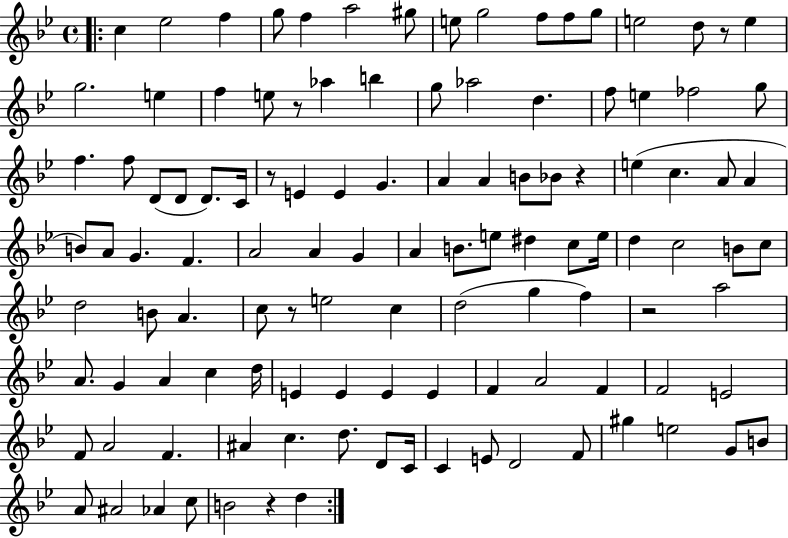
C5/q Eb5/h F5/q G5/e F5/q A5/h G#5/e E5/e G5/h F5/e F5/e G5/e E5/h D5/e R/e E5/q G5/h. E5/q F5/q E5/e R/e Ab5/q B5/q G5/e Ab5/h D5/q. F5/e E5/q Fb5/h G5/e F5/q. F5/e D4/e D4/e D4/e. C4/s R/e E4/q E4/q G4/q. A4/q A4/q B4/e Bb4/e R/q E5/q C5/q. A4/e A4/q B4/e A4/e G4/q. F4/q. A4/h A4/q G4/q A4/q B4/e. E5/e D#5/q C5/e E5/s D5/q C5/h B4/e C5/e D5/h B4/e A4/q. C5/e R/e E5/h C5/q D5/h G5/q F5/q R/h A5/h A4/e. G4/q A4/q C5/q D5/s E4/q E4/q E4/q E4/q F4/q A4/h F4/q F4/h E4/h F4/e A4/h F4/q. A#4/q C5/q. D5/e. D4/e C4/s C4/q E4/e D4/h F4/e G#5/q E5/h G4/e B4/e A4/e A#4/h Ab4/q C5/e B4/h R/q D5/q